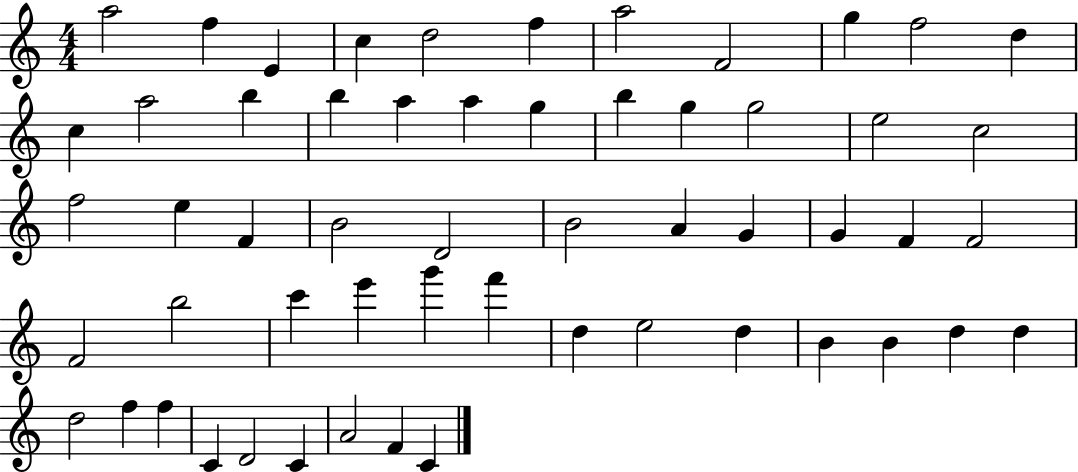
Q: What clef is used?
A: treble